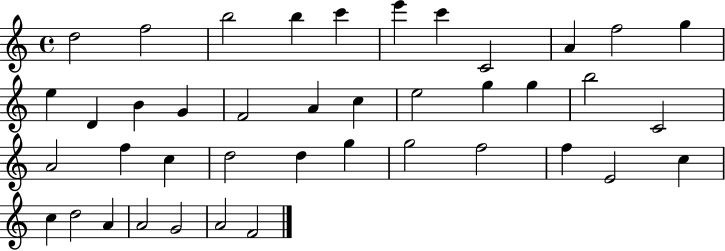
D5/h F5/h B5/h B5/q C6/q E6/q C6/q C4/h A4/q F5/h G5/q E5/q D4/q B4/q G4/q F4/h A4/q C5/q E5/h G5/q G5/q B5/h C4/h A4/h F5/q C5/q D5/h D5/q G5/q G5/h F5/h F5/q E4/h C5/q C5/q D5/h A4/q A4/h G4/h A4/h F4/h